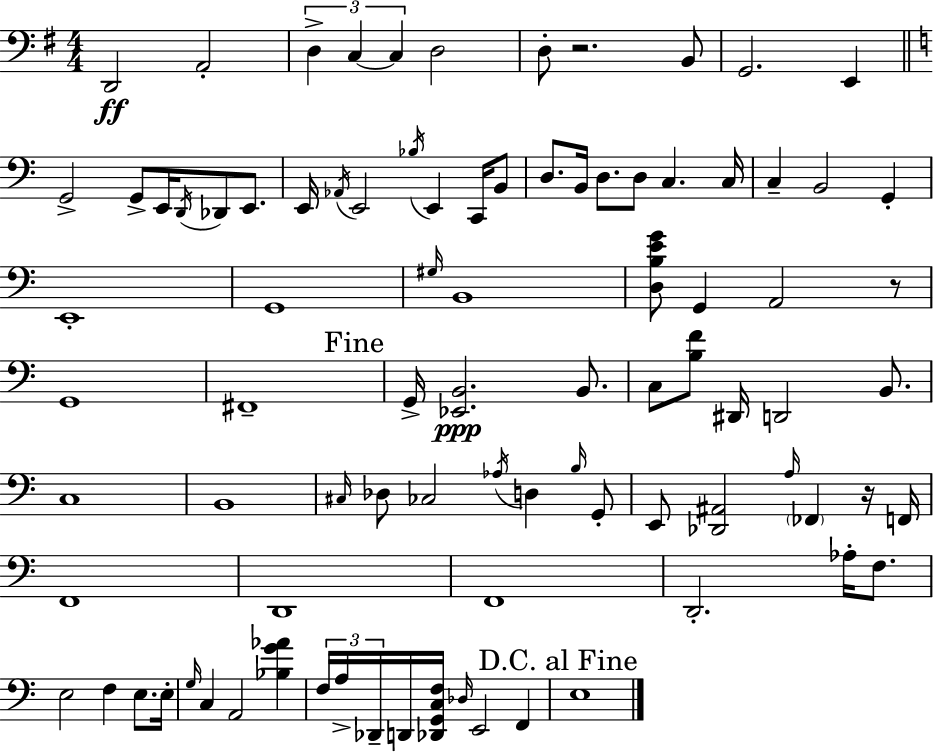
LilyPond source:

{
  \clef bass
  \numericTimeSignature
  \time 4/4
  \key e \minor
  d,2\ff a,2-. | \tuplet 3/2 { d4-> c4~ c4 } d2 | d8-. r2. b,8 | g,2. e,4 | \break \bar "||" \break \key a \minor g,2-> g,8-> e,16 \acciaccatura { d,16 } des,8 e,8. | e,16 \acciaccatura { aes,16 } e,2 \acciaccatura { bes16 } e,4 c,16 b,8 | d8. b,16 d8. d8 c4. c16 | c4-- b,2 g,4-. | \break e,1-. | g,1 | \grace { gis16 } b,1 | <d b e' g'>8 g,4 a,2 r8 | \break g,1 | fis,1-- | \once \override Score.RehearsalMark.break-visibility = #begin-of-line-invisible \once \override Score.RehearsalMark.self-alignment-X = #RIGHT \mark "Fine" g,16-> <ees, b,>2.\ppp b,8. | c8 <b f'>8 dis,16 d,2 b,8. | \break c1 | b,1 | \grace { cis16 } des8 ces2 \acciaccatura { aes16 } d4 \grace { b16 } g,8-. | e,8 <des, ais,>2 \grace { a16 } \parenthesize fes,4 r16 f,16 | \break f,1 | d,1 | f,1 | d,2.-. aes16-. f8. | \break e2 f4 e8. e16-. | \grace { g16 } c4 a,2 <bes g' aes'>4 | \tuplet 3/2 { f16 a16-> des,16-- } d,16 <des, g, c f>16 \grace { des16 } e,2 f,4 | e1 | \break \once \override Score.RehearsalMark.break-visibility = #begin-of-line-invisible \once \override Score.RehearsalMark.self-alignment-X = #RIGHT \mark "D.C. al Fine" \bar "|."
}